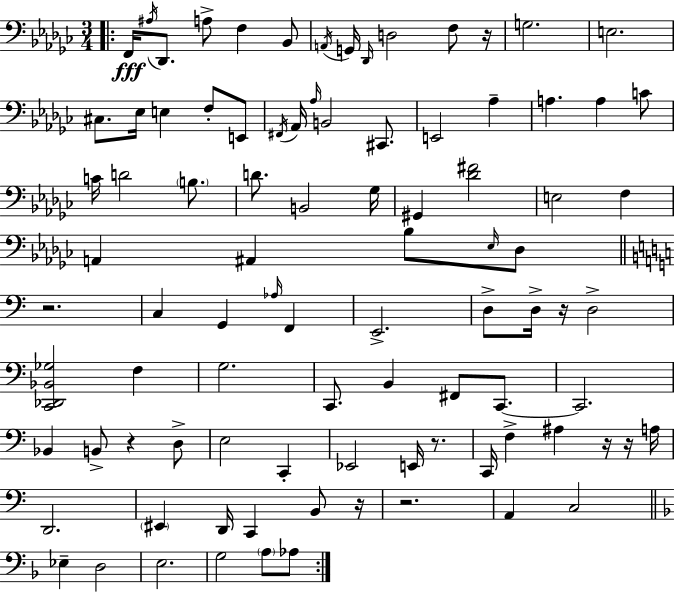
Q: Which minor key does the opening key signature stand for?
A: Eb minor